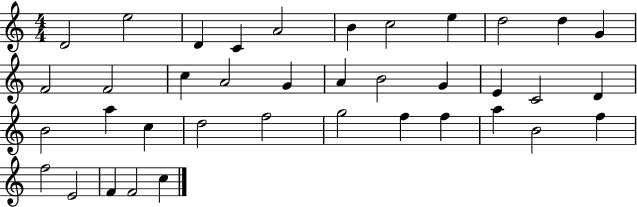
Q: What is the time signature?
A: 4/4